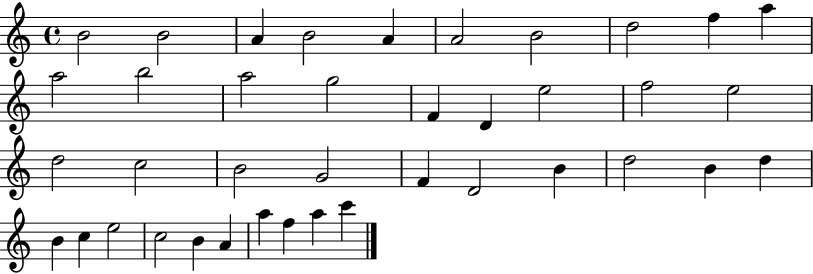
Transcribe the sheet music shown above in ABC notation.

X:1
T:
M:C
L:1/8
K:C
B4 B4 | A2 B4 A2 | A4 B4 | d4 f2 a2 |
a4 b4 | a4 g4 | F2 D2 e4 | f4 e4 |
d4 c4 | B4 G4 | F2 D4 B2 | d4 B2 d2 |
B2 c2 e4 | c4 B2 A2 | a2 f2 a2 c'2 |]